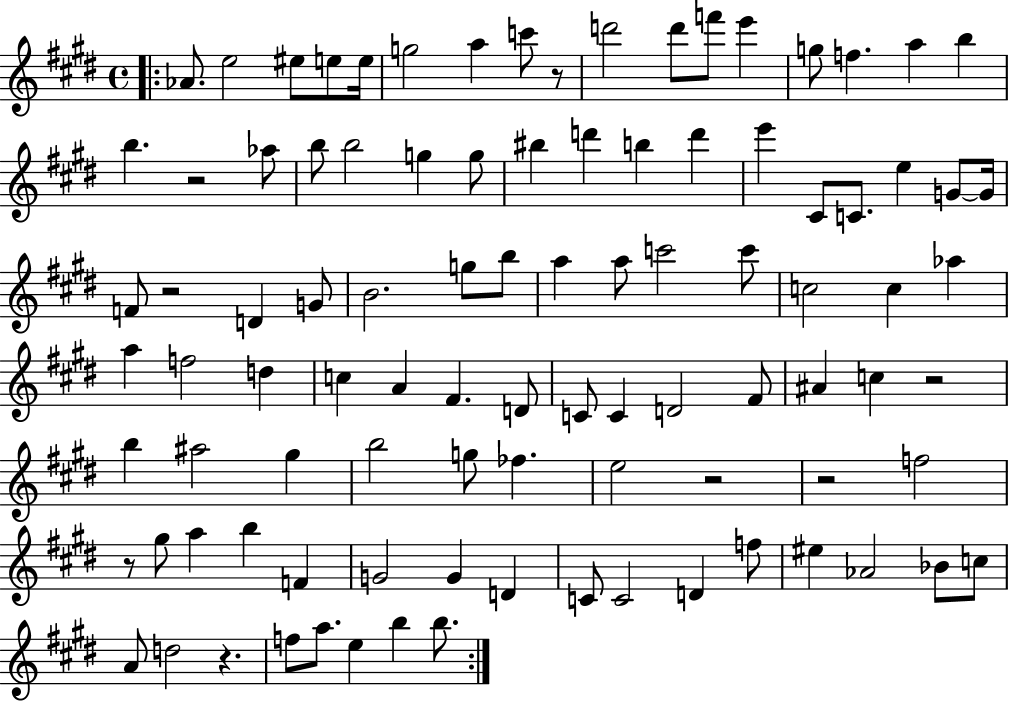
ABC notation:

X:1
T:
M:C
L:1/8
K:E
|: _A3/2 e4 ^e =e =e/2 | =g4 a2 =c' z | =d'4 =d' =f' e'2 | =g =f3 a2 b2 |
b3 z4 _a | b b4 =g2 =g | ^b2 =d'2 =b2 =d'2 | e'2 C =C3/2 e2 =G- =G/2 |
=F z4 =D2 =G | B6 =g b | a2 a =c'4 =c' | =c4 =c2 _a2 |
a2 =f4 =d2 | =c2 A2 F3 =D | =C =C2 =D4 F | ^A2 =c2 z4 |
b2 ^a4 g2 | b4 =g _f3 | e4 z4 | z4 =f4 |
z g a2 b2 =F2 | =G4 =G2 =D2 | =C =C4 =D2 =f | ^e2 _A4 _B =c |
A =d4 z3 | =f a3/2 e2 b2 b3/2 :|